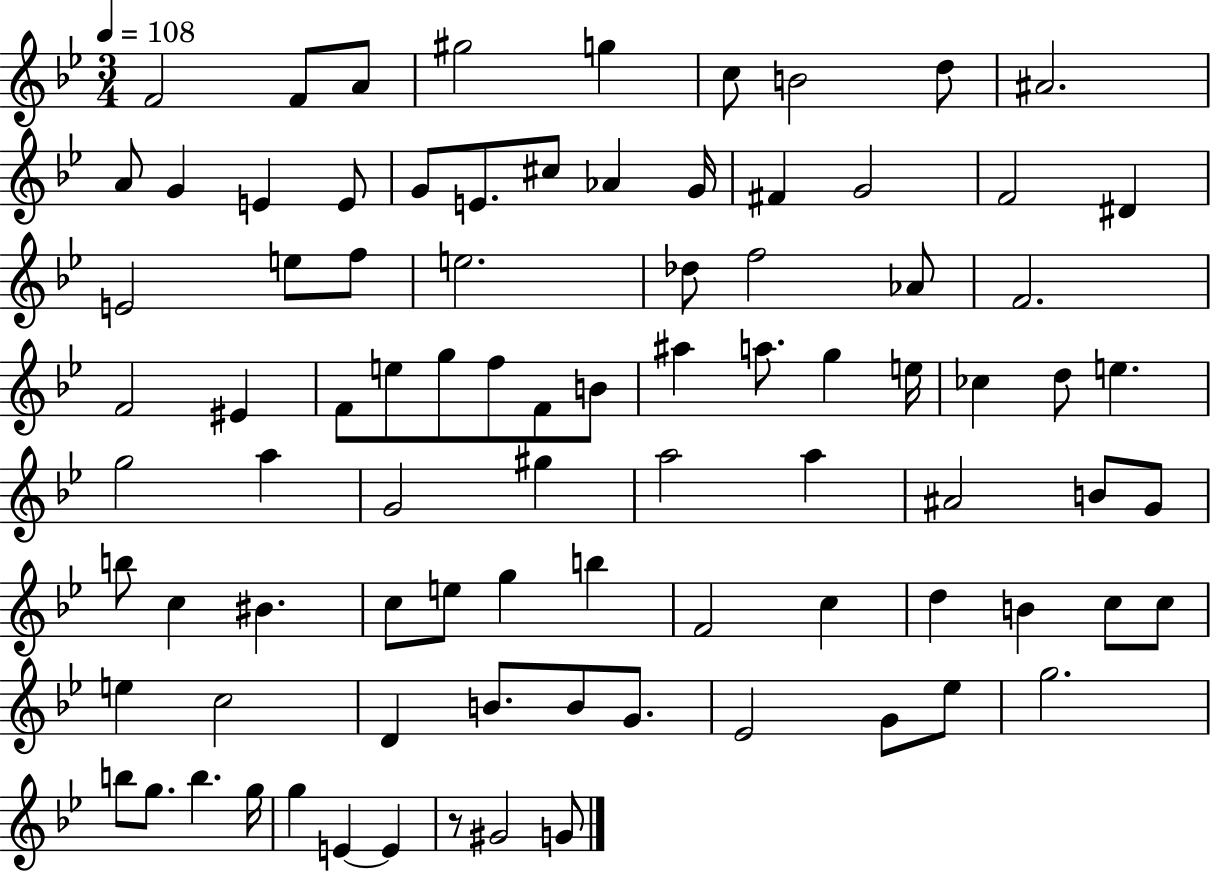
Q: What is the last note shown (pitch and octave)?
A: G4